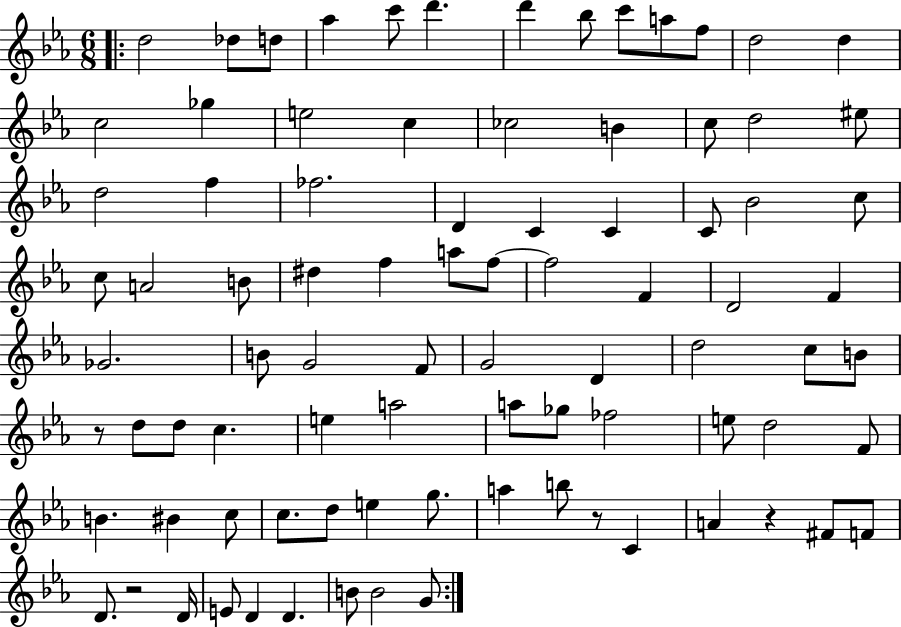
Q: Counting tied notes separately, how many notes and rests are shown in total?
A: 87